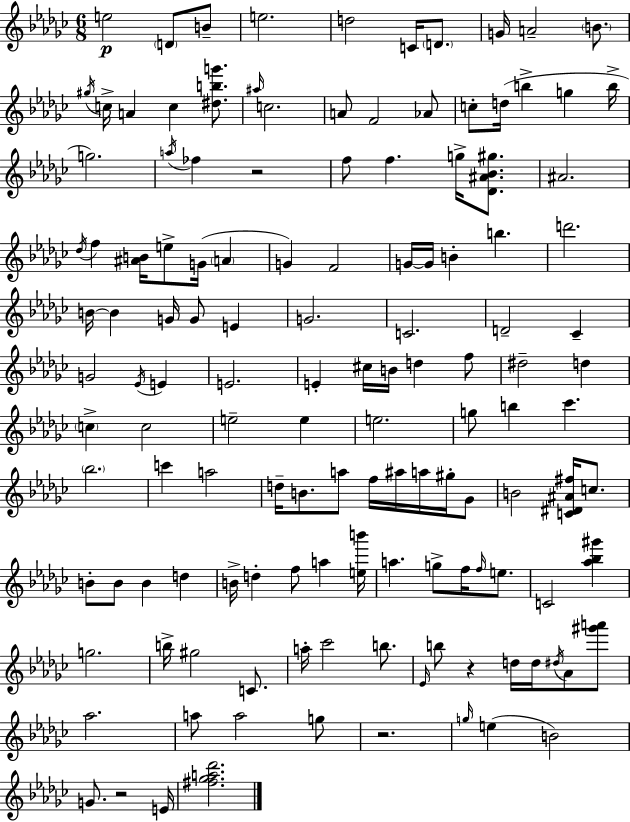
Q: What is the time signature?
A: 6/8